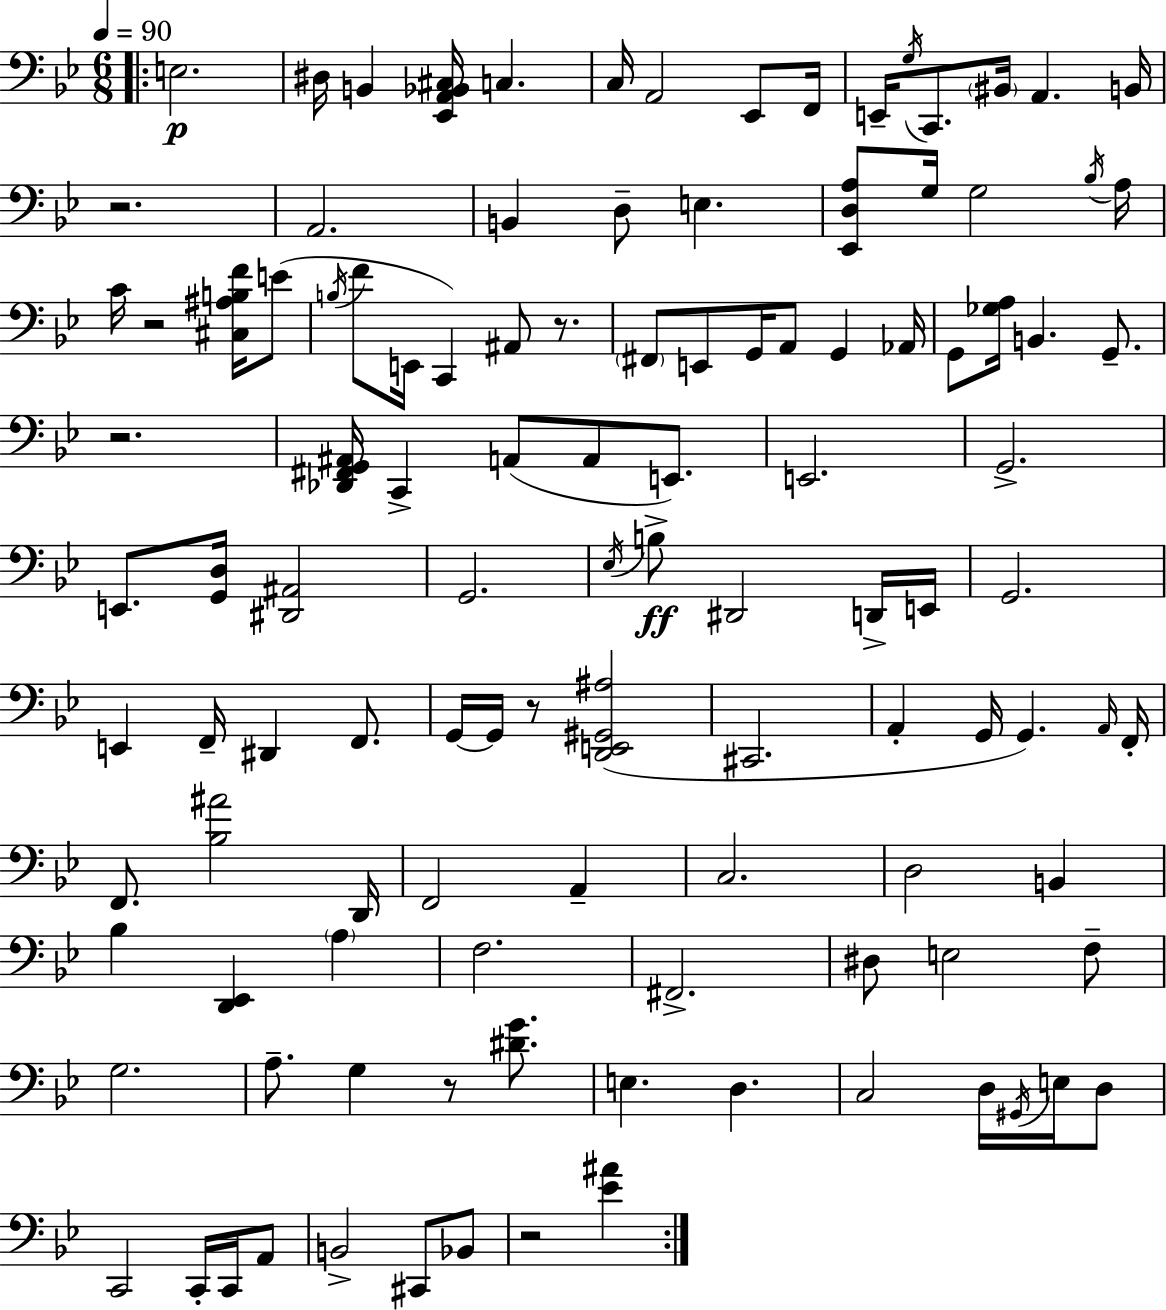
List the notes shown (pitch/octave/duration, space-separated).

E3/h. D#3/s B2/q [Eb2,A2,Bb2,C#3]/s C3/q. C3/s A2/h Eb2/e F2/s E2/s {G3/s} C2/e. B#2/s A2/q. B2/s R/h. A2/h. B2/q D3/e E3/q. [Eb2,D3,A3]/e G3/s G3/h {Bb3/s} A3/s C4/s R/h [C#3,A#3,B3,F4]/s E4/e {B3/s} F4/e E2/s C2/q A#2/e R/e. F#2/e E2/e G2/s A2/e G2/q Ab2/s G2/e [Gb3,A3]/s B2/q. G2/e. R/h. [Db2,F#2,G2,A#2]/s C2/q A2/e A2/e E2/e. E2/h. G2/h. E2/e. [G2,D3]/s [D#2,A#2]/h G2/h. {Eb3/s} B3/e D#2/h D2/s E2/s G2/h. E2/q F2/s D#2/q F2/e. G2/s G2/s R/e [D2,E2,G#2,A#3]/h C#2/h. A2/q G2/s G2/q. {A2/s} F2/s F2/e. [Bb3,A#4]/h D2/s F2/h A2/q C3/h. D3/h B2/q Bb3/q [D2,Eb2]/q A3/q F3/h. F#2/h. D#3/e E3/h F3/e G3/h. A3/e. G3/q R/e [D#4,G4]/e. E3/q. D3/q. C3/h D3/s {G#2/s} E3/s D3/e C2/h C2/s C2/s A2/e B2/h C#2/e Bb2/e R/h [Eb4,A#4]/q